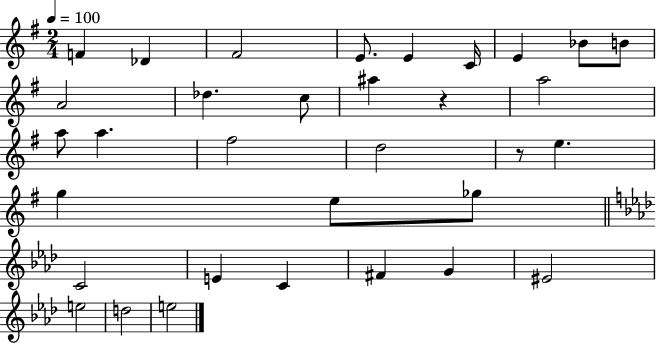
F4/q Db4/q F#4/h E4/e. E4/q C4/s E4/q Bb4/e B4/e A4/h Db5/q. C5/e A#5/q R/q A5/h A5/e A5/q. F#5/h D5/h R/e E5/q. G5/q E5/e Gb5/e C4/h E4/q C4/q F#4/q G4/q E#4/h E5/h D5/h E5/h